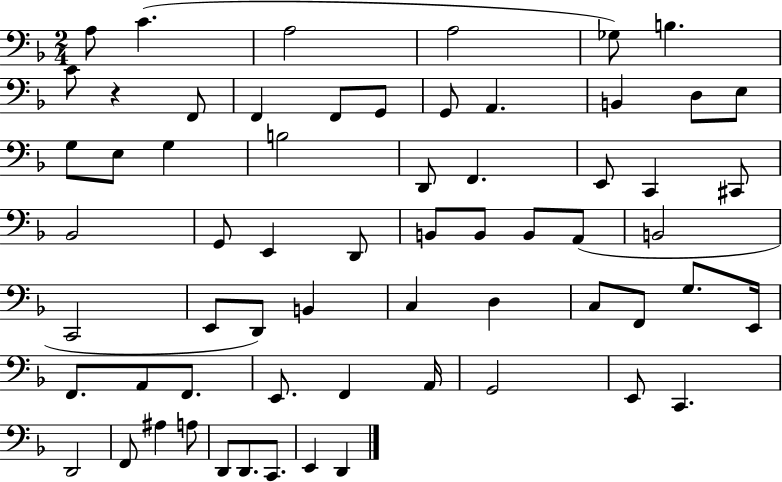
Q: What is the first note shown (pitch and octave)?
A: A3